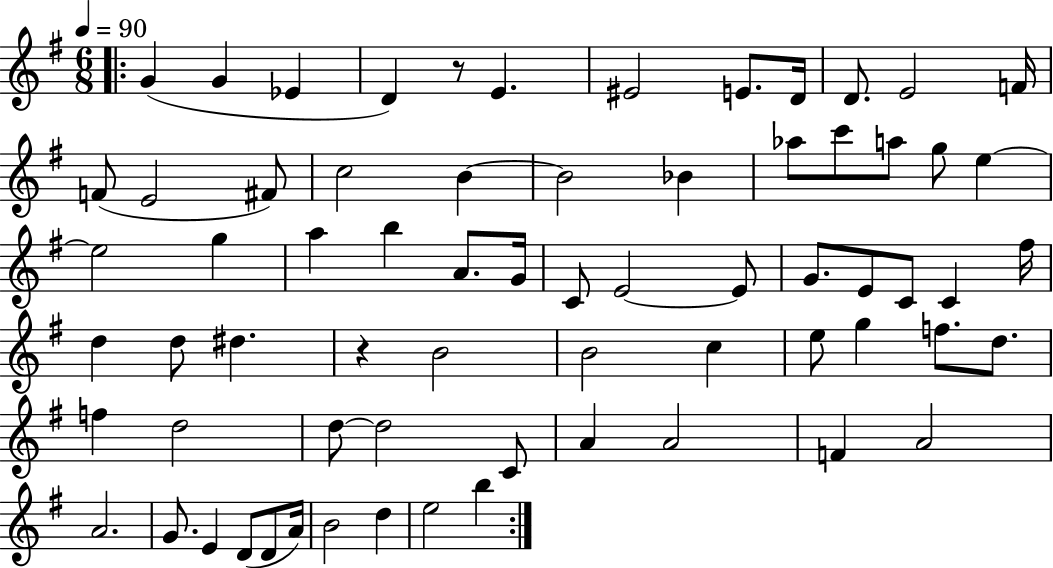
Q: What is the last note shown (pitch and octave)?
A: B5